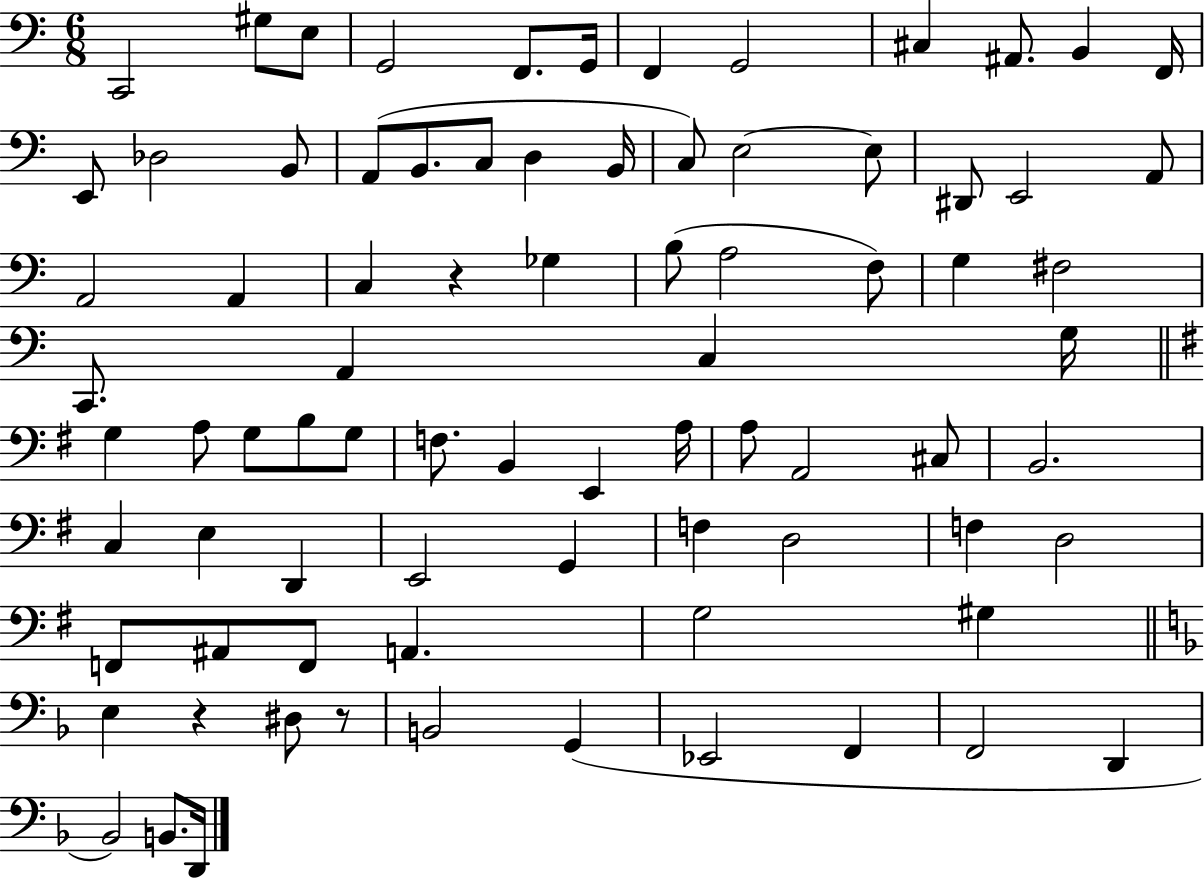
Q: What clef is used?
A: bass